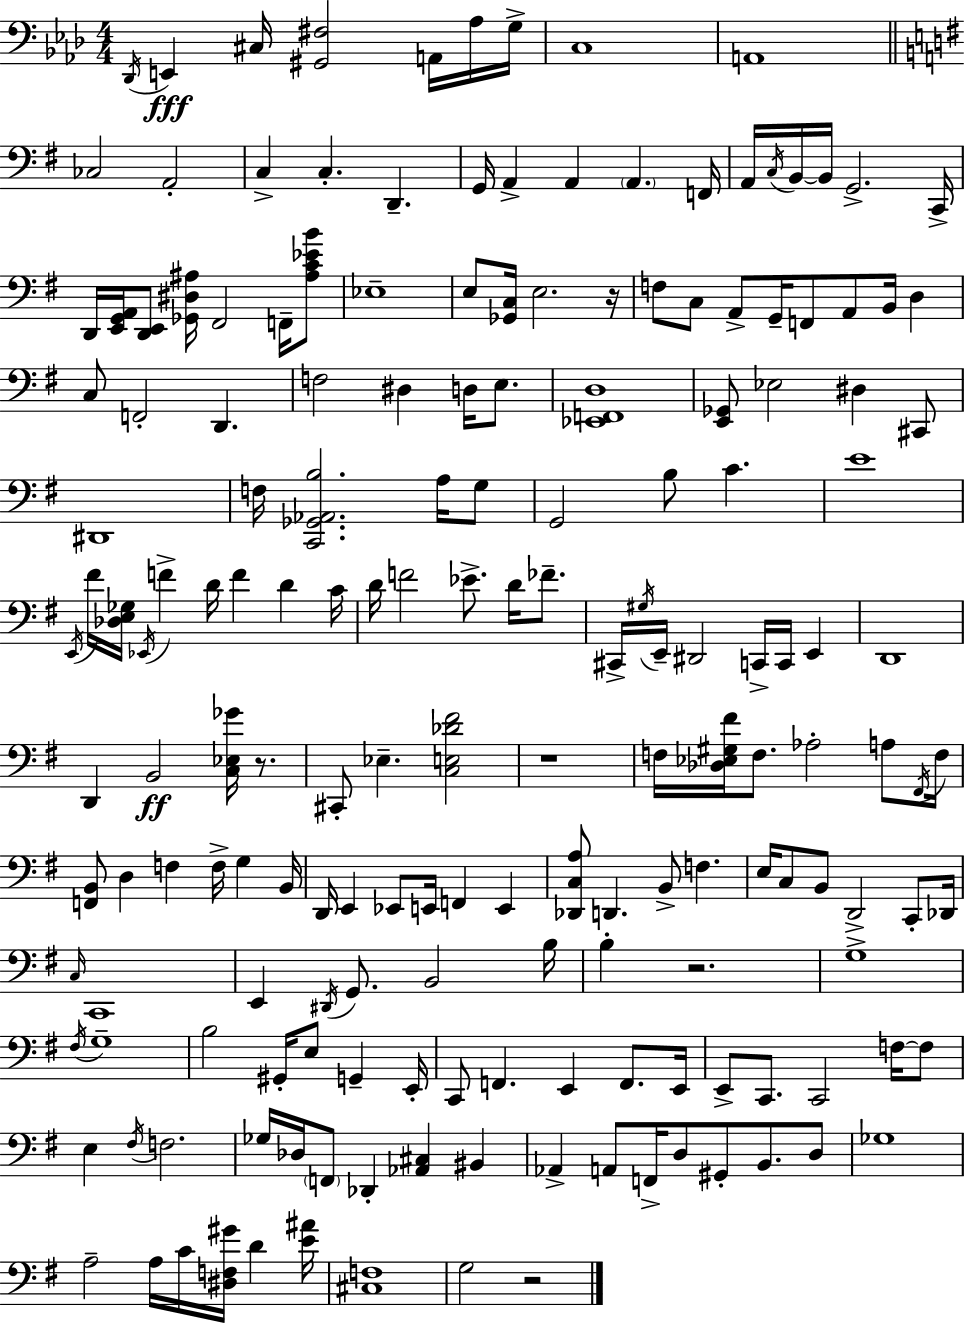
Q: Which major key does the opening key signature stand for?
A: Ab major